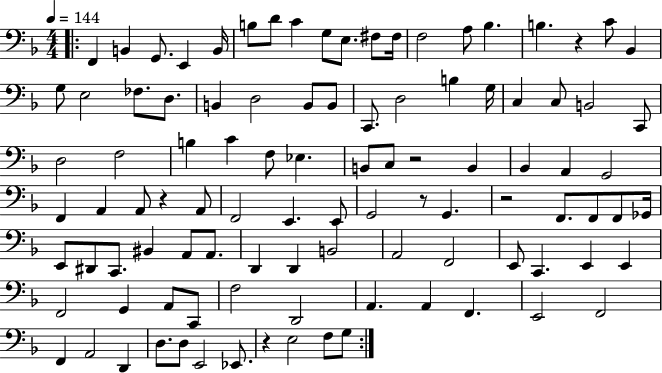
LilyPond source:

{
  \clef bass
  \numericTimeSignature
  \time 4/4
  \key f \major
  \tempo 4 = 144
  \repeat volta 2 { \bar ".|:" f,4 b,4 g,8. e,4 b,16 | b8 d'8 c'4 g8 e8. fis8 fis16 | f2 a8 bes4. | b4. r4 c'8 bes,4 | \break g8 e2 fes8. d8. | b,4 d2 b,8 b,8 | c,8. d2 b4 g16 | c4 c8 b,2 c,8 | \break d2 f2 | b4 c'4 f8 ees4. | b,8 c8 r2 b,4 | bes,4 a,4 g,2 | \break f,4 a,4 a,8 r4 a,8 | f,2 e,4. e,8 | g,2 r8 g,4. | r2 f,8. f,8 f,8 ges,16 | \break e,8 dis,8 c,8. bis,4 a,8 a,8. | d,4 d,4 b,2 | a,2 f,2 | e,8 c,4. e,4 e,4 | \break f,2 g,4 a,8 c,8 | f2 d,2 | a,4. a,4 f,4. | e,2 f,2 | \break f,4 a,2 d,4 | d8. d8 e,2 ees,8. | r4 e2 f8 g8 | }
}